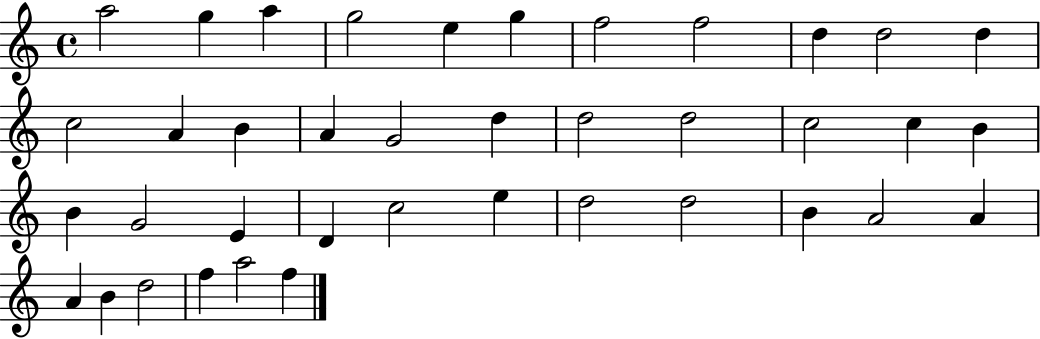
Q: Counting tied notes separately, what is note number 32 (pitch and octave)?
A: A4